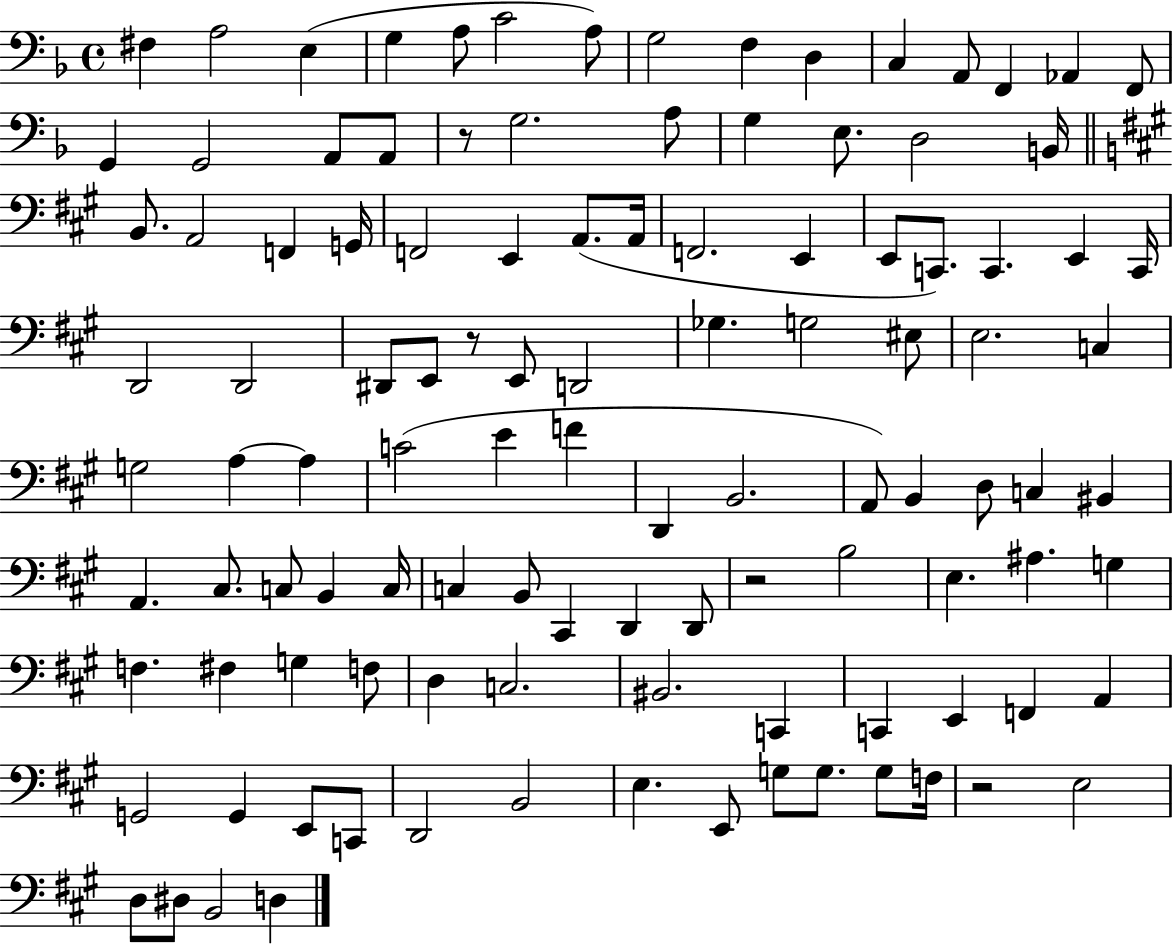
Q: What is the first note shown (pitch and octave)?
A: F#3